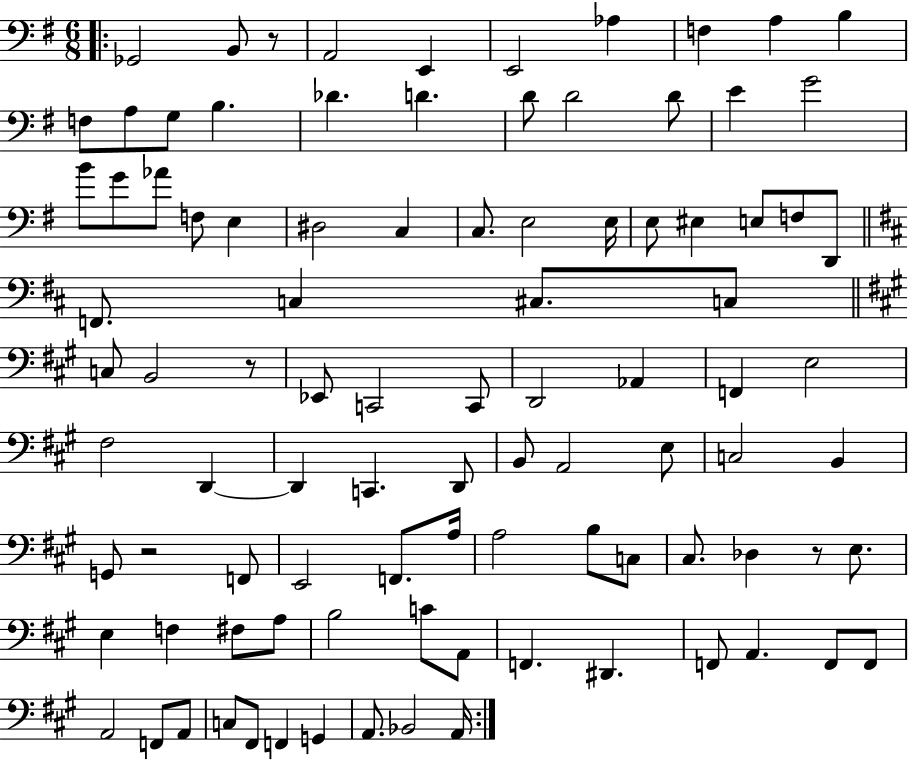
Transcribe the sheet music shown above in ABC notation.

X:1
T:
M:6/8
L:1/8
K:G clef=bass
|: _G,,4 B,, z | A,,4 E,,2 | E,,4 _A,2 | =F,2 A,2 B,2 |
=F, A, G, B,3 | _D3 =D3 | D D4 D | E2 G4 |
B G _A =F, E,2 | ^D,4 C,2 | C,3/2 E,4 E,/2 | E, ^E,2 =E, =F, D,, ||
K:D clef=bass
=F,,3/2 =C,2 ^C,3/2 =C, ||
K:A clef=bass
=C, B,,4 z | _E,, =C,,4 =C,, | D,,4 _A,,2 | =F,,2 E,4 |
F,4 D,,2- | D,,2 =C,,3 D,, | B,, A,,4 E, | =C,4 B,,2 |
=G,, z4 =F,, | E,,4 =F,,3/2 A,/2 | A,4 B, =C, | C,3/2 _D,2 z E,3/2 |
E,2 =F,2 ^F, A, | B,4 =C A,, | =F,,3 ^D,,3 | =F,, A,,3 =F,, =F,, |
A,,4 =F,, A,, | =C, F,, =F,,2 =G,,2 | A,,3/2 _B,,4 A,,/2 :|